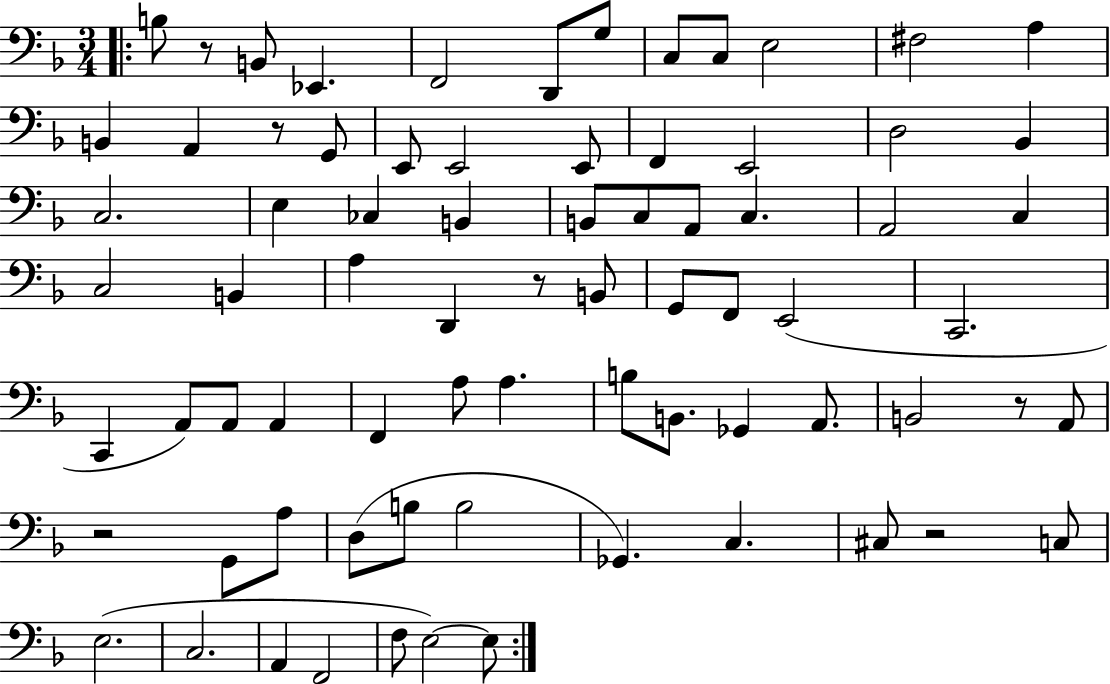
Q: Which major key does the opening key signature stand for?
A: F major